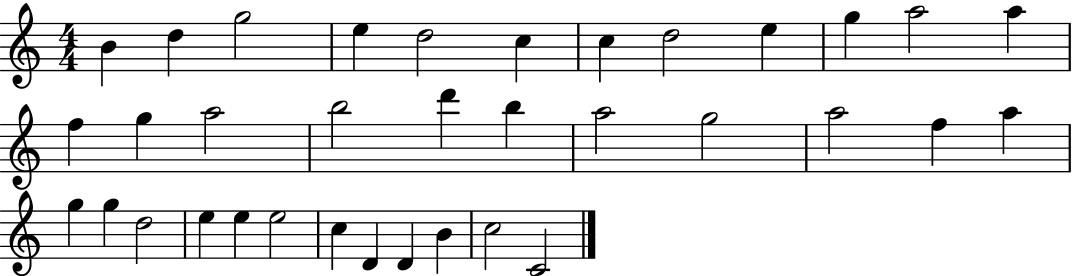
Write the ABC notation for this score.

X:1
T:
M:4/4
L:1/8
K:C
B2 d2 g4 | e2 d4 c2 | c2 d4 e2 | g2 a4 a2 |
f2 g2 a4 | b4 d'2 b2 | a4 g4 | a4 f2 a2 |
g2 g2 d4 | e2 e2 e4 | c2 D2 D2 B2 | c4 C4 |]